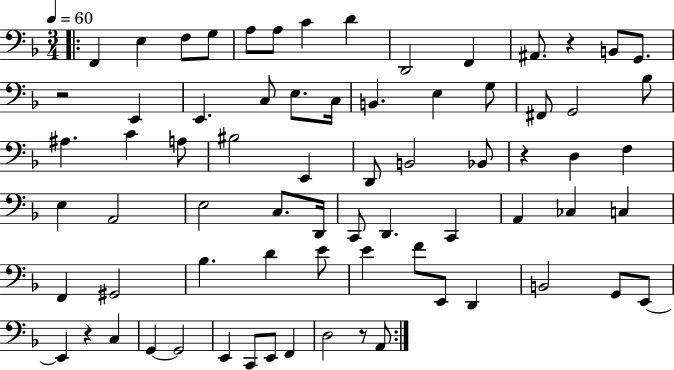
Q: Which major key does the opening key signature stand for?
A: F major